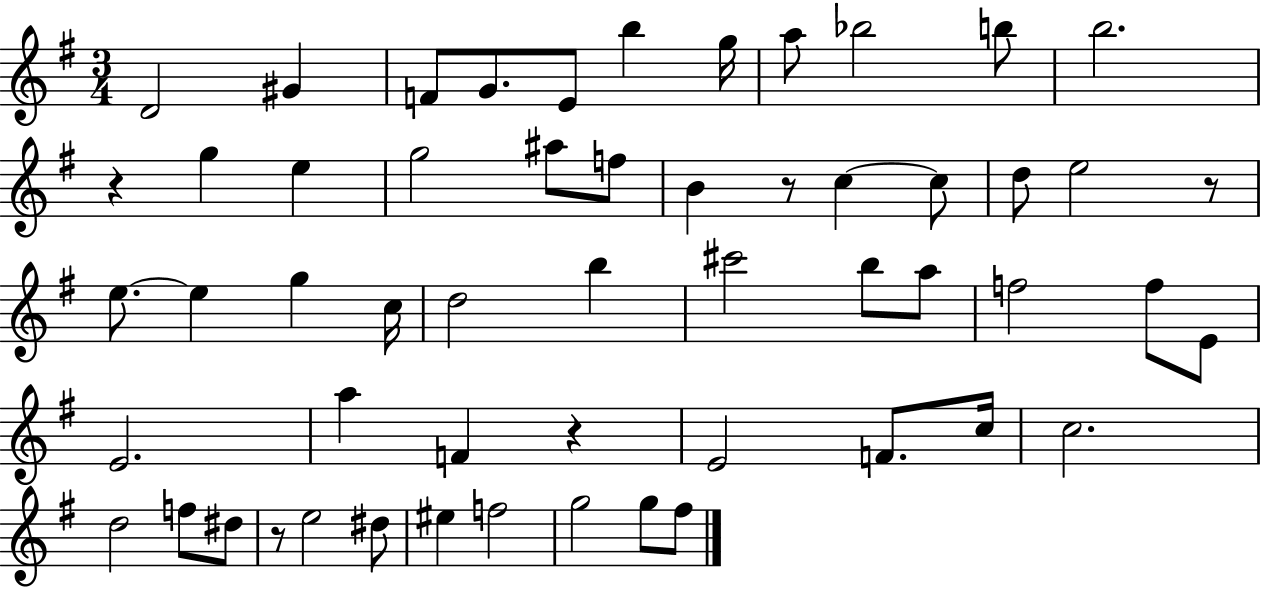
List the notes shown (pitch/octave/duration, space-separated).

D4/h G#4/q F4/e G4/e. E4/e B5/q G5/s A5/e Bb5/h B5/e B5/h. R/q G5/q E5/q G5/h A#5/e F5/e B4/q R/e C5/q C5/e D5/e E5/h R/e E5/e. E5/q G5/q C5/s D5/h B5/q C#6/h B5/e A5/e F5/h F5/e E4/e E4/h. A5/q F4/q R/q E4/h F4/e. C5/s C5/h. D5/h F5/e D#5/e R/e E5/h D#5/e E#5/q F5/h G5/h G5/e F#5/e